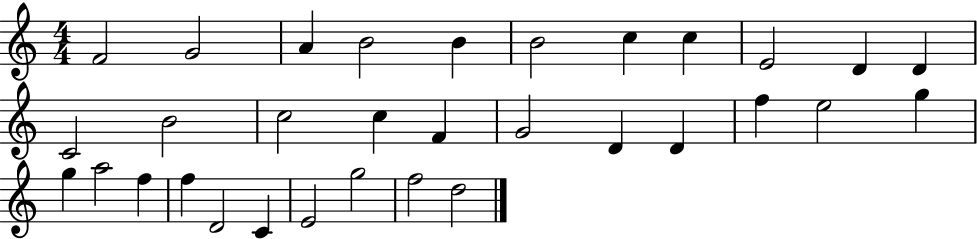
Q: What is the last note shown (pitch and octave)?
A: D5